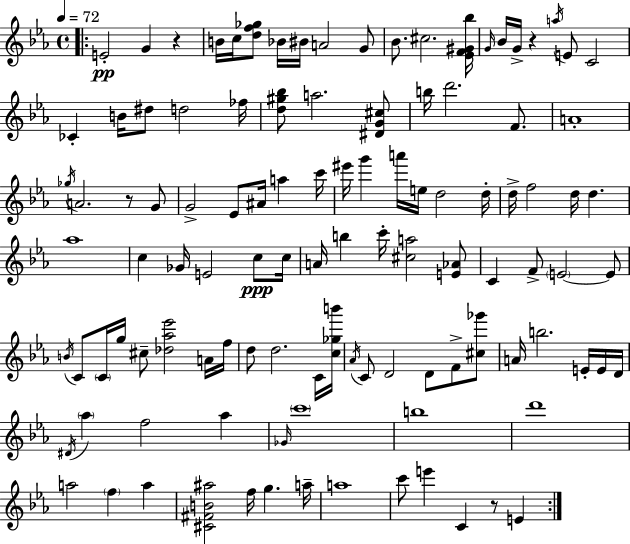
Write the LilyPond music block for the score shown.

{
  \clef treble
  \time 4/4
  \defaultTimeSignature
  \key c \minor
  \tempo 4 = 72
  \repeat volta 2 { \bar ".|:" e'2-.\pp g'4 r4 | b'16 c''16 <d'' f'' ges''>8 bes'16 bis'16 a'2 g'8 | bes'8. cis''2. <ees' f' gis' bes''>16 | \grace { g'16 } bes'16 g'16-> r4 \acciaccatura { a''16 } e'8 c'2 | \break ces'4-. b'16 dis''8 d''2 fes''16 | <d'' gis'' bes''>8 a''2. <dis' g' cis''>8 | b''16 d'''2. f'8. | a'1-. | \break \acciaccatura { ges''16 } a'2. r8 g'8 | g'2-> ees'8 ais'16 a''4 c'''16 | eis'''16 g'''4 a'''16 e''16 d''2 d''16-. | d''16-> f''2 d''16 d''4. | \break aes''1 | c''4 ges'16 e'2 c''8\ppp c''16 | a'16 b''4 c'''16-. <cis'' a''>2 <e' aes'>8 | c'4 f'8-> \parenthesize e'2~ e'8 | \break \acciaccatura { b'16 } c'8 \parenthesize c'16 g''16 cis''8-- <des'' aes'' ees'''>2 a'16 f''16 | d''8 d''2. c'16 <c'' ges'' b'''>16 | \acciaccatura { aes'16 } c'8 d'2 d'8 f'8-> <cis'' ges'''>8 | a'16 b''2. e'16-. e'16 d'16 | \break \acciaccatura { dis'16 } \parenthesize aes''4 f''2 aes''4 | \grace { ges'16 } \parenthesize c'''1 | b''1 | d'''1 | \break a''2 \parenthesize f''4 a''4 | <cis' fis' b' ais''>2 f''16 g''4. a''16-- | a''1 | c'''8 e'''4 c'4 r8 e'4 | \break }
}